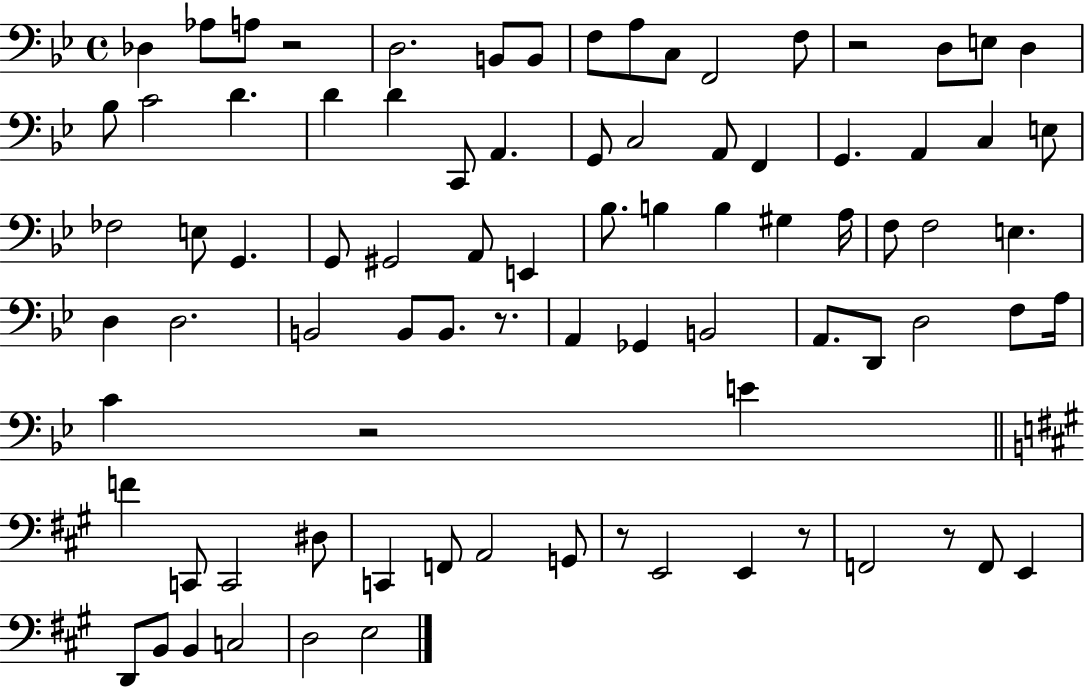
Db3/q Ab3/e A3/e R/h D3/h. B2/e B2/e F3/e A3/e C3/e F2/h F3/e R/h D3/e E3/e D3/q Bb3/e C4/h D4/q. D4/q D4/q C2/e A2/q. G2/e C3/h A2/e F2/q G2/q. A2/q C3/q E3/e Fb3/h E3/e G2/q. G2/e G#2/h A2/e E2/q Bb3/e. B3/q B3/q G#3/q A3/s F3/e F3/h E3/q. D3/q D3/h. B2/h B2/e B2/e. R/e. A2/q Gb2/q B2/h A2/e. D2/e D3/h F3/e A3/s C4/q R/h E4/q F4/q C2/e C2/h D#3/e C2/q F2/e A2/h G2/e R/e E2/h E2/q R/e F2/h R/e F2/e E2/q D2/e B2/e B2/q C3/h D3/h E3/h